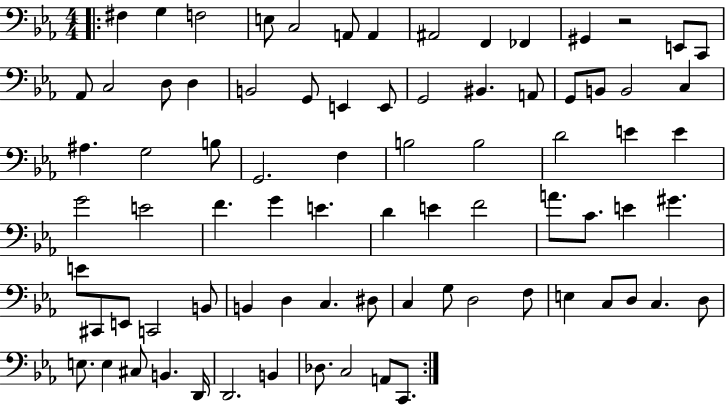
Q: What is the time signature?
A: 4/4